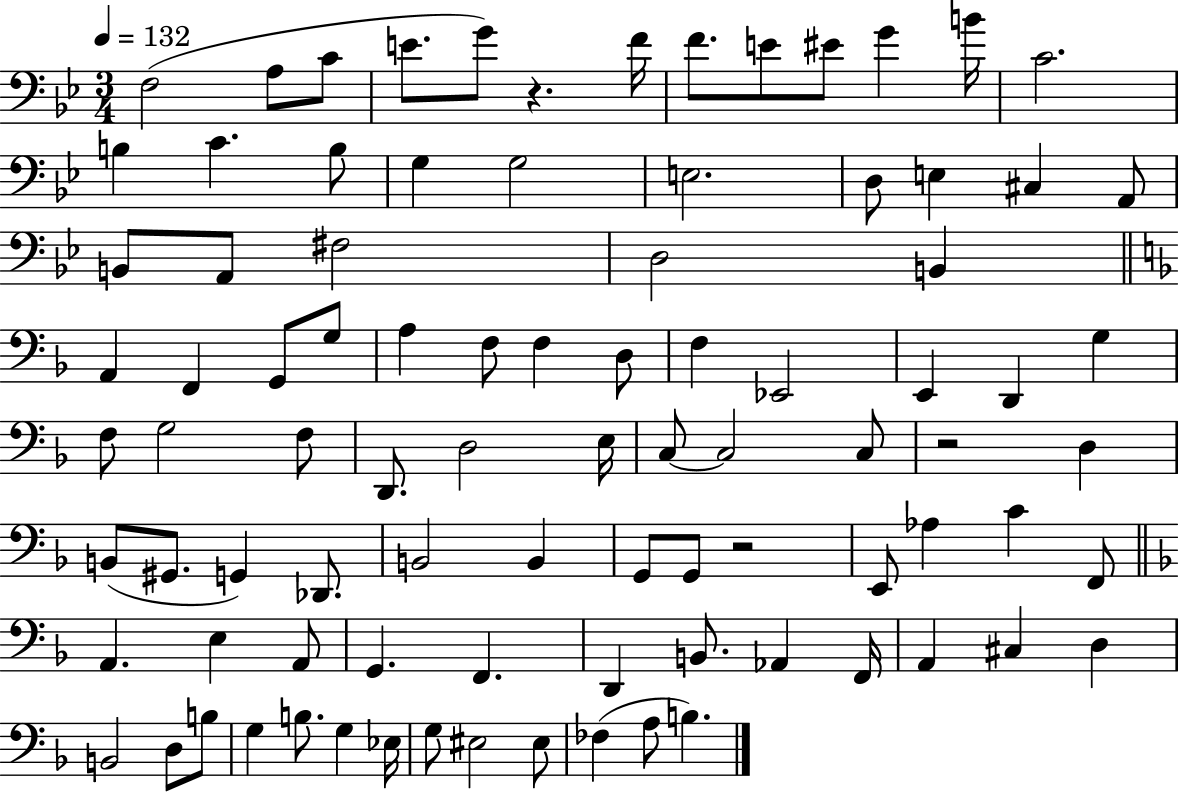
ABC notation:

X:1
T:
M:3/4
L:1/8
Q:1/4=132
K:Bb clef=bass
(F,4 A, C | =E3/2 G) z3 F/2 | F3/2 =E ^E G2 =B/2 | C6 |
=B,2 C3 =B, | G,2 G,4 | =E,6 | D, =E,2 ^C,2 A,, |
=B,, A,, ^F,4 | D,4 =B,,2 ||
K:F clef=bass
A,,2 F,,2 G,, G, | A,2 F, F,2 D, | F,2 _E,,4 | E,,2 D,,2 G,2 |
F, G,4 F, | D,,3/2 D,4 E,/2 | C,- C,4 C, | z4 D,2 |
(=B,, ^G,,3/2 =G,,2) _D,,3/2 | =B,,4 =B,,2 | G,, G,, z4 | E,, _A,2 C2 F,, ||
K:F clef=bass
A,,3 E,2 A,, | G,,3 F,,3 | D,,2 =B,,3/2 _A,,2 F,,/2 | A,,2 ^C,2 D,2 |
=B,,4 D, =B, | G,2 =B,3/2 G,2 _E,/2 | G, ^E,4 ^E, | (_F,2 A, =B,3) |]